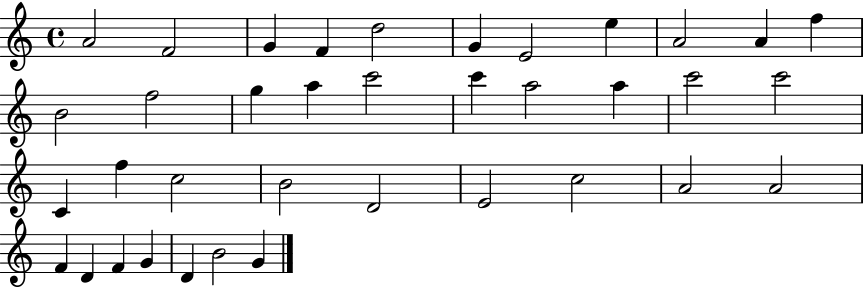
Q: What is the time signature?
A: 4/4